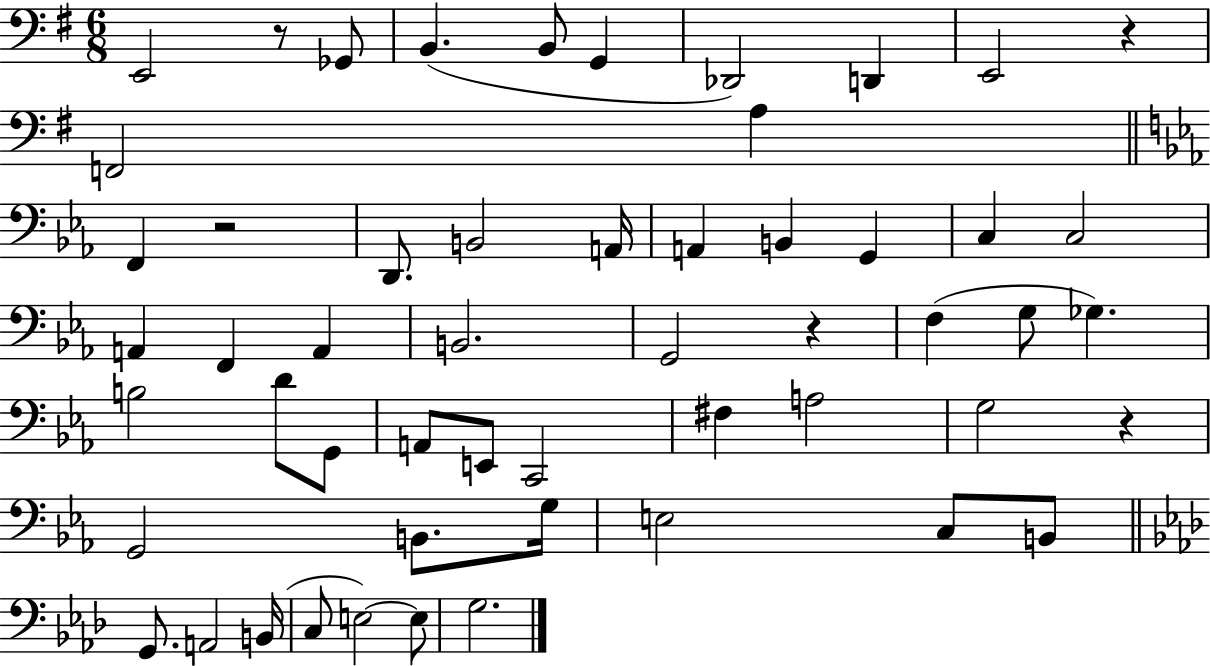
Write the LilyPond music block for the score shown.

{
  \clef bass
  \numericTimeSignature
  \time 6/8
  \key g \major
  e,2 r8 ges,8 | b,4.( b,8 g,4 | des,2) d,4 | e,2 r4 | \break f,2 a4 | \bar "||" \break \key c \minor f,4 r2 | d,8. b,2 a,16 | a,4 b,4 g,4 | c4 c2 | \break a,4 f,4 a,4 | b,2. | g,2 r4 | f4( g8 ges4.) | \break b2 d'8 g,8 | a,8 e,8 c,2 | fis4 a2 | g2 r4 | \break g,2 b,8. g16 | e2 c8 b,8 | \bar "||" \break \key aes \major g,8. a,2 b,16( | c8 e2~) e8 | g2. | \bar "|."
}